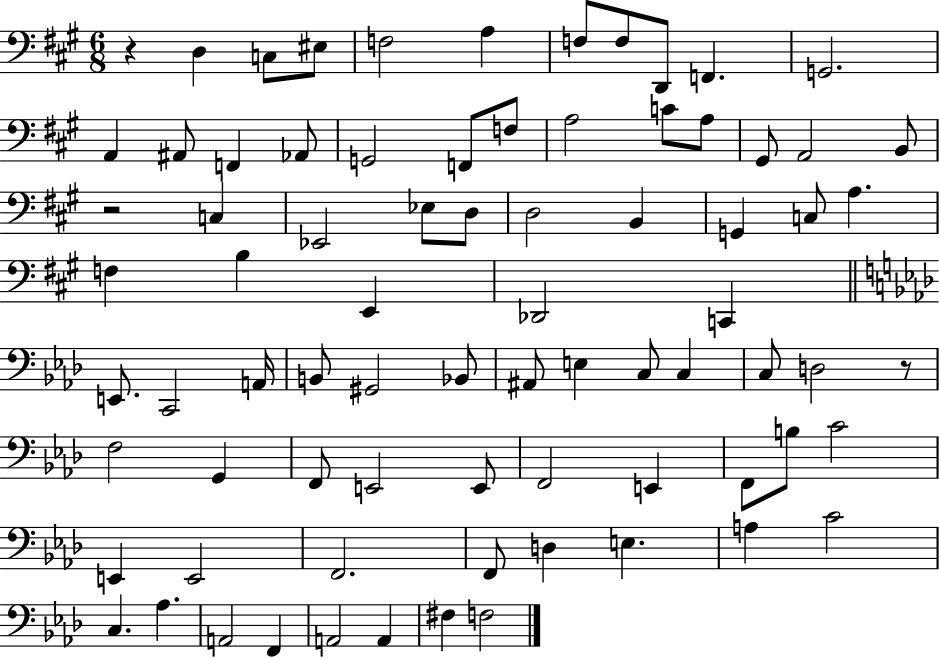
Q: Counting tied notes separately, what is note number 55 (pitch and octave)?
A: F2